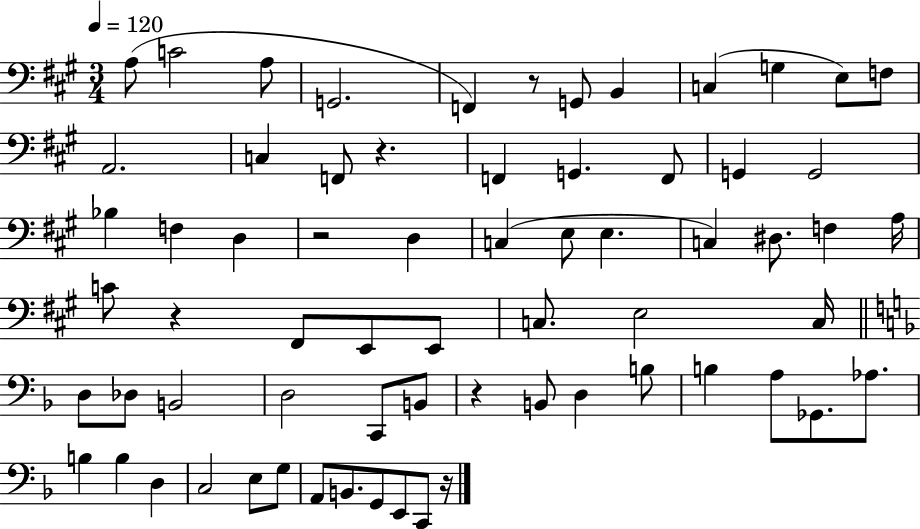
X:1
T:
M:3/4
L:1/8
Q:1/4=120
K:A clef=bass
(A, =C4 A, | =G,,6 | =F,,2) z =G,, B,,2 | (=C,2 =G,2 E,) =F, |
A,,6 | =C,2 =F,, z3 | =F,,2 =G,,3 =F,, | =G,,2 =G,,4 |
_B,2 =F,2 D,2 | z4 D,2 | (=C,2 E, E,3 | =C,2) ^D,3/2 =F,2 A,/2 |
=C z2 F,, E,, E,, | =C,3/2 E,4 =C,/2 ||
K:F clef=bass
D, _D, =B,,4 | D,4 C,, =B,, | z2 =B,, D,2 =B, | =B,2 A, _G,,3/2 _A,3/2 |
=B,2 =B,2 D,2 | C,4 E, G, | A,, =B,,3/2 G,, E,, C,, z/2 |]